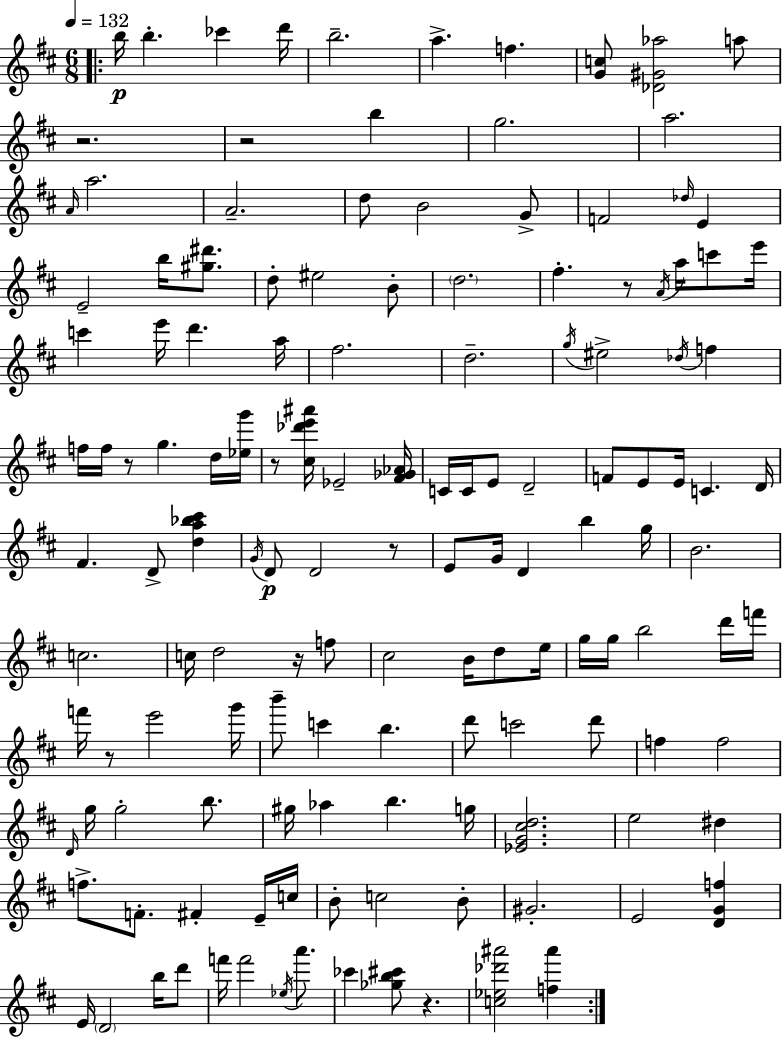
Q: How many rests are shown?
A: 9